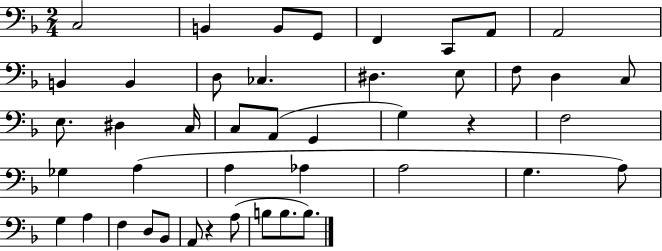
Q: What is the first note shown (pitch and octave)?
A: C3